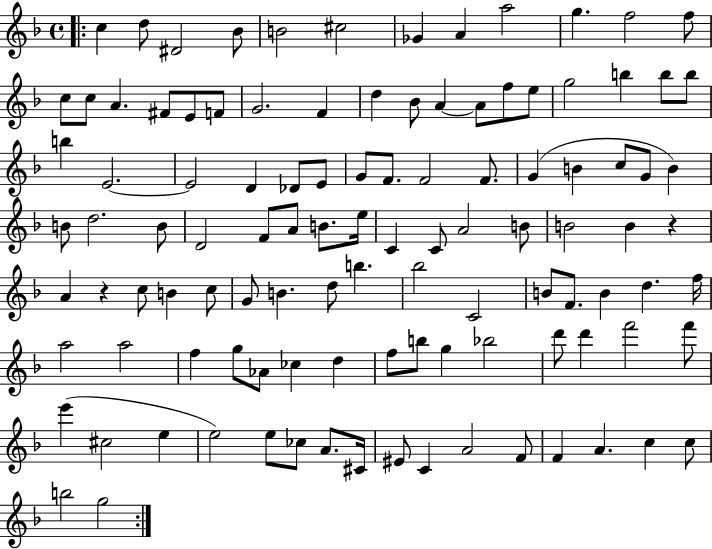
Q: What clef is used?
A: treble